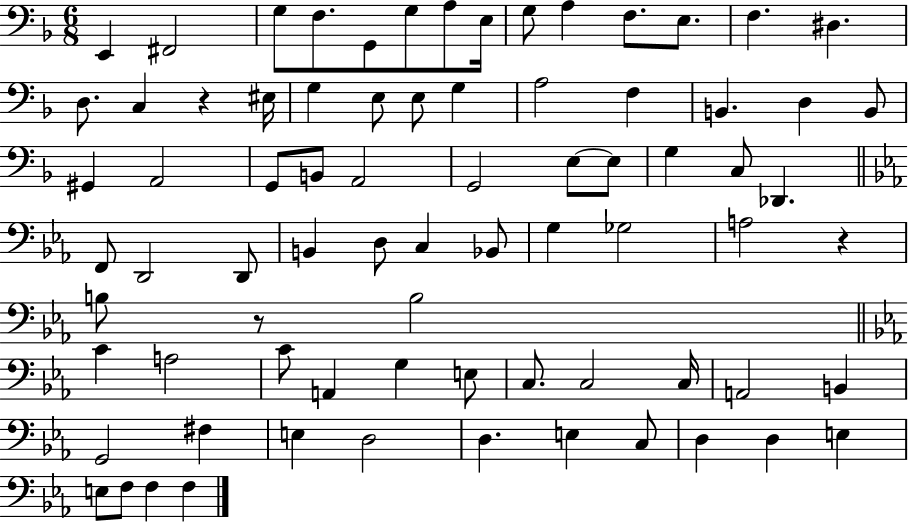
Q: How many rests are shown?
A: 3